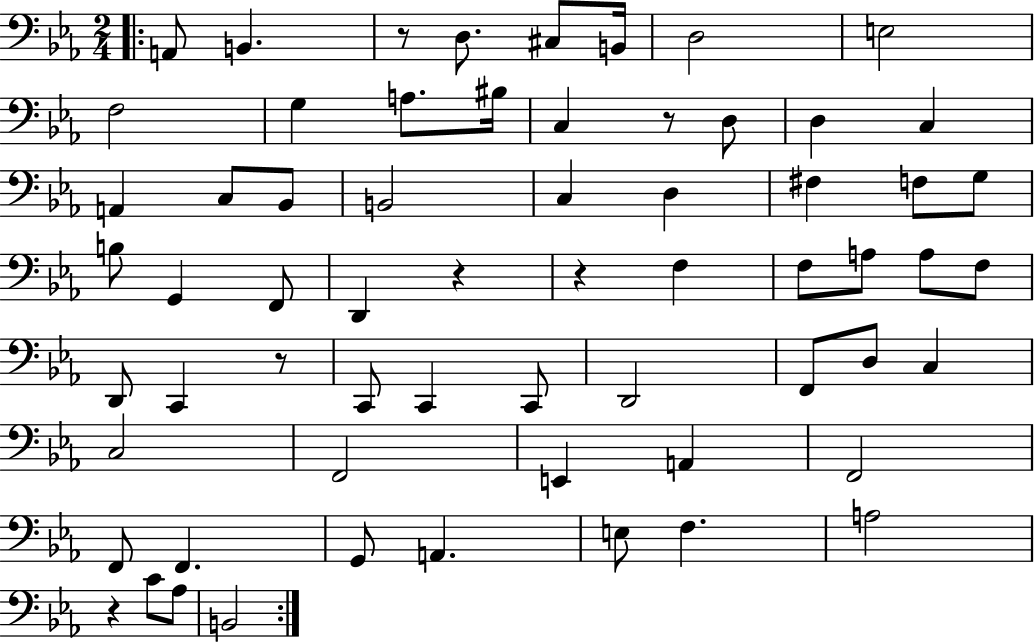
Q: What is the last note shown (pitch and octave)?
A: B2